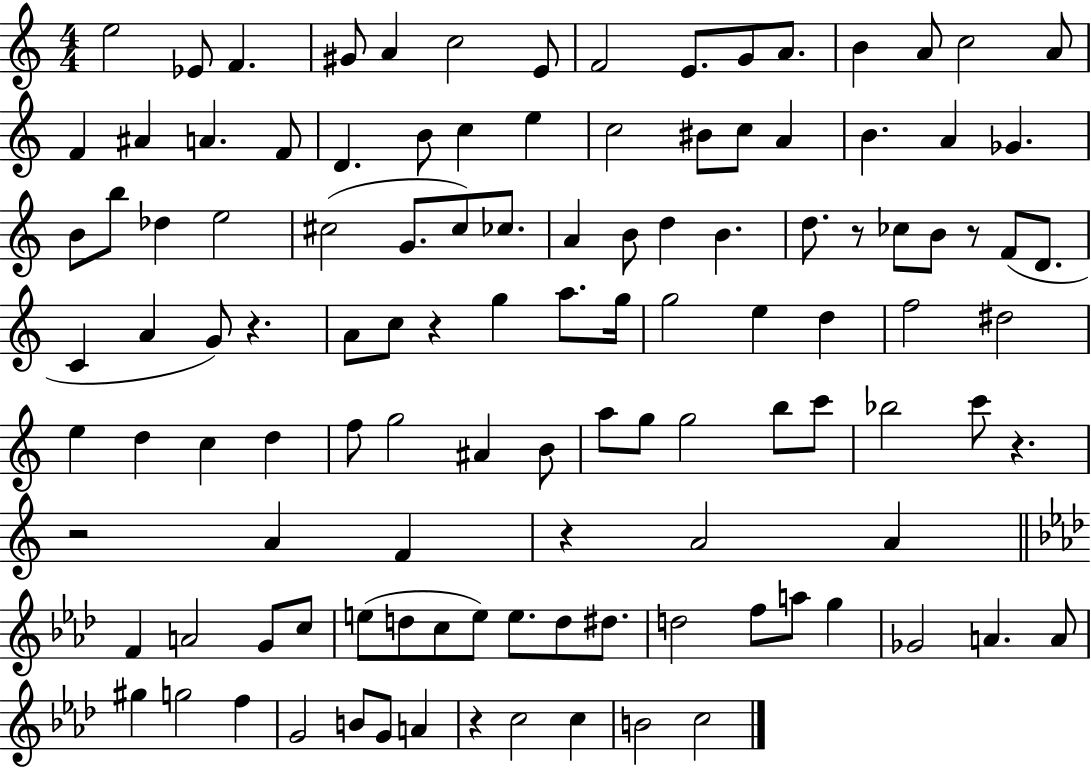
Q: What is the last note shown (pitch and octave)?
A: C5